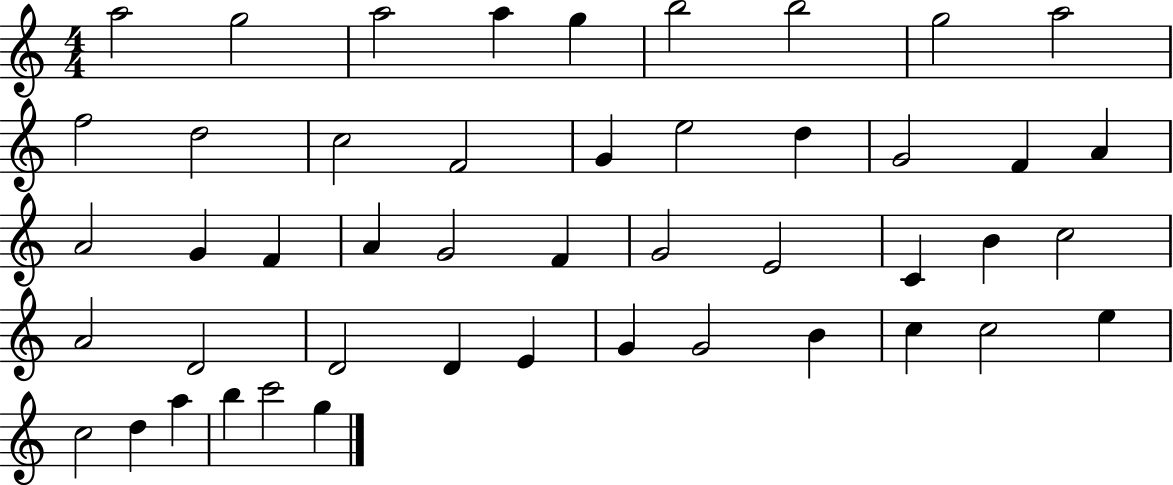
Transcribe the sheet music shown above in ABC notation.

X:1
T:
M:4/4
L:1/8
K:C
a4 g4 | a4 a2 g2 | b4 b4 | g4 a4 |
f4 d4 | c4 F4 | G2 e4 d2 | G4 F2 A2 |
A4 G2 F2 | A2 G4 F2 | G4 E4 | C2 B2 c4 |
A4 D4 | D4 D2 E2 | G2 G4 B2 | c2 c4 e2 |
c4 d2 a2 | b2 c'4 g2 |]